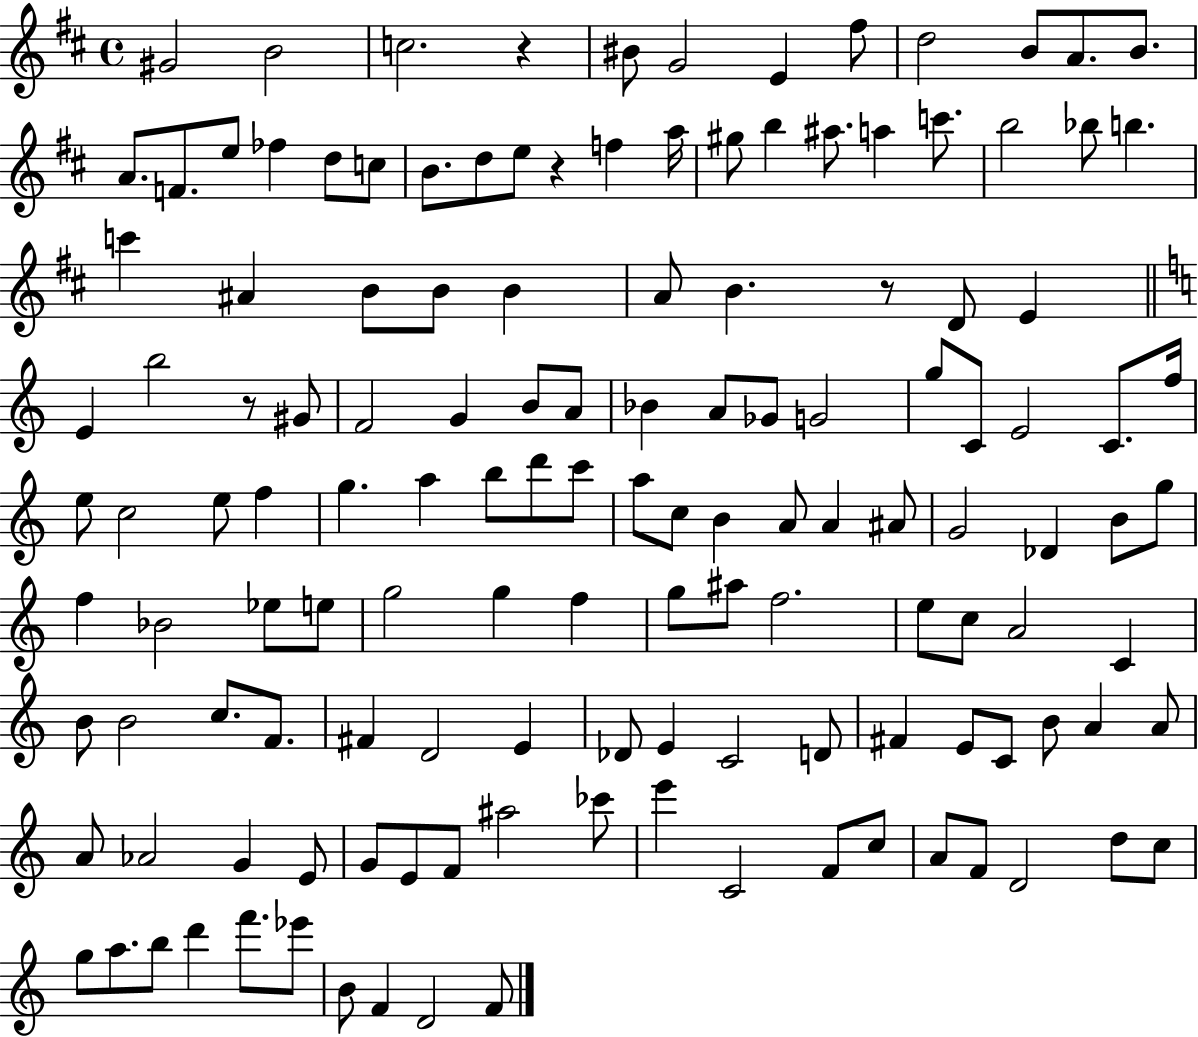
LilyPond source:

{
  \clef treble
  \time 4/4
  \defaultTimeSignature
  \key d \major
  gis'2 b'2 | c''2. r4 | bis'8 g'2 e'4 fis''8 | d''2 b'8 a'8. b'8. | \break a'8. f'8. e''8 fes''4 d''8 c''8 | b'8. d''8 e''8 r4 f''4 a''16 | gis''8 b''4 ais''8. a''4 c'''8. | b''2 bes''8 b''4. | \break c'''4 ais'4 b'8 b'8 b'4 | a'8 b'4. r8 d'8 e'4 | \bar "||" \break \key c \major e'4 b''2 r8 gis'8 | f'2 g'4 b'8 a'8 | bes'4 a'8 ges'8 g'2 | g''8 c'8 e'2 c'8. f''16 | \break e''8 c''2 e''8 f''4 | g''4. a''4 b''8 d'''8 c'''8 | a''8 c''8 b'4 a'8 a'4 ais'8 | g'2 des'4 b'8 g''8 | \break f''4 bes'2 ees''8 e''8 | g''2 g''4 f''4 | g''8 ais''8 f''2. | e''8 c''8 a'2 c'4 | \break b'8 b'2 c''8. f'8. | fis'4 d'2 e'4 | des'8 e'4 c'2 d'8 | fis'4 e'8 c'8 b'8 a'4 a'8 | \break a'8 aes'2 g'4 e'8 | g'8 e'8 f'8 ais''2 ces'''8 | e'''4 c'2 f'8 c''8 | a'8 f'8 d'2 d''8 c''8 | \break g''8 a''8. b''8 d'''4 f'''8. ees'''8 | b'8 f'4 d'2 f'8 | \bar "|."
}